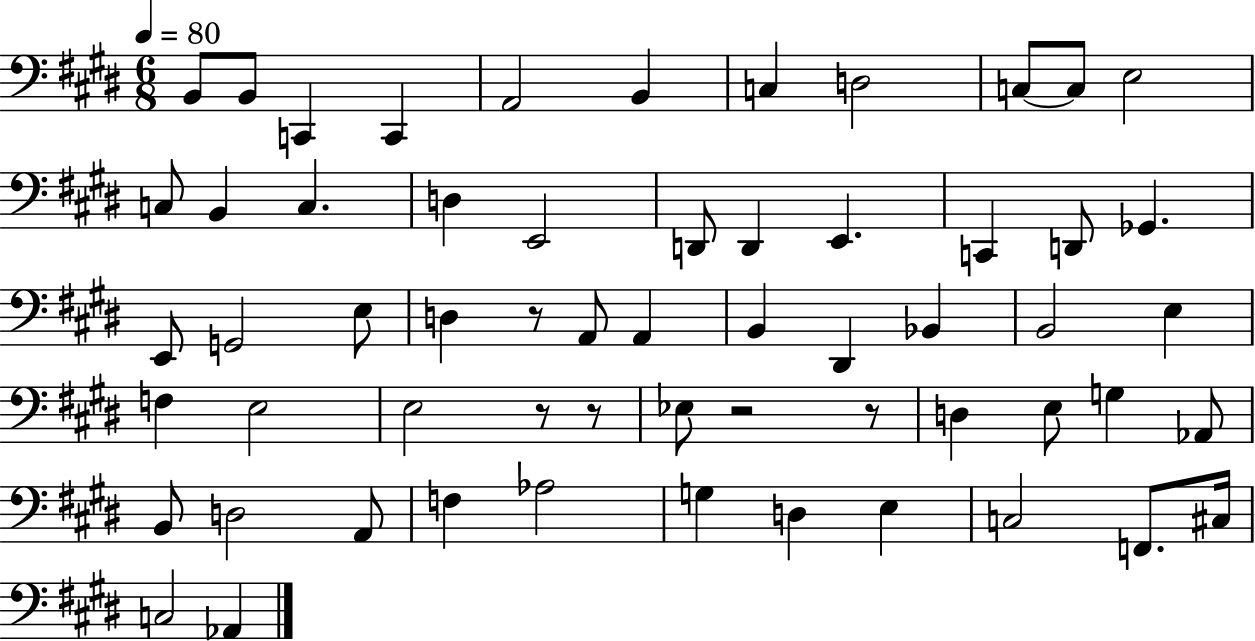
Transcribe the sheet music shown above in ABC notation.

X:1
T:
M:6/8
L:1/8
Q:1/4=80
K:E clef=bass
B,, B,, =C,,2 =C,,2 | A,,4 B,,2 | =C,2 =D,4 | =C,- =C, E,4 |
=C, B,,2 =C,3 | =D,2 E,,4 | =D,, =D,,2 E,,3 | =C,,2 =D,, _G,,3 |
E,, =G,,4 E, | =D,2 z A,, A,,2 | B,,2 D,,2 _B,,2 | B,,4 E,2 |
=F,2 E,4 | E,4 z z | _E, z4 z | =D,2 E, =G,2 _A,, |
B,, =D,4 A,, | =F,2 _A,4 | =G,2 =D,2 E,2 | =C,4 =F,,3/2 ^C,/2 |
=C,4 _A,,2 |]